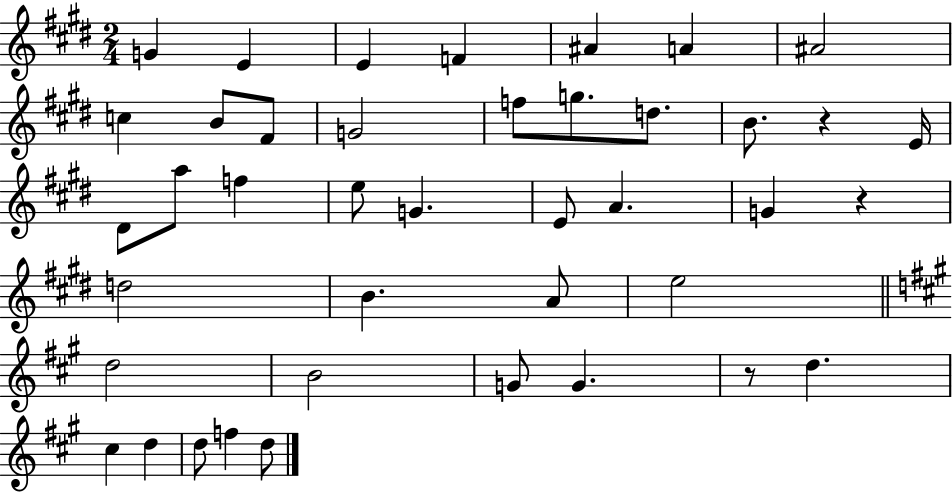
G4/q E4/q E4/q F4/q A#4/q A4/q A#4/h C5/q B4/e F#4/e G4/h F5/e G5/e. D5/e. B4/e. R/q E4/s D#4/e A5/e F5/q E5/e G4/q. E4/e A4/q. G4/q R/q D5/h B4/q. A4/e E5/h D5/h B4/h G4/e G4/q. R/e D5/q. C#5/q D5/q D5/e F5/q D5/e